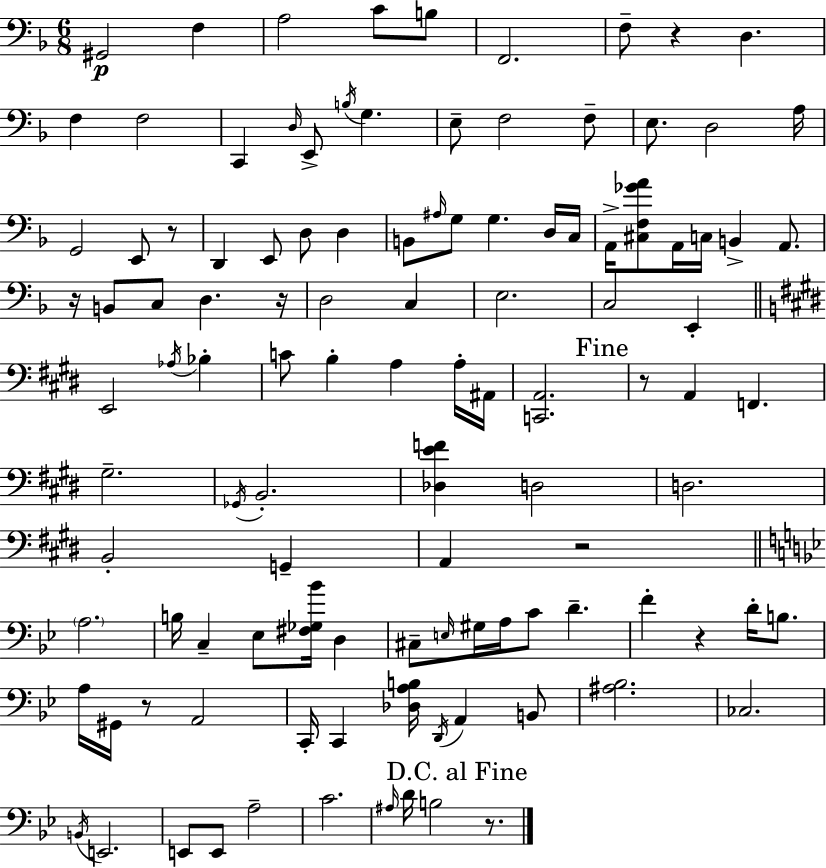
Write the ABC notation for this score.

X:1
T:
M:6/8
L:1/8
K:F clef=bass
!p!^G,,4 F,2 | A,4 C =B, | F,,6 | !tenuto!F, z2 D,3 |
F,2 F,4 | C,,2 {D,/2} !accent!E,, {/=B,/2} G,3 | !tenuto!E, F,4 !tenuto!F, | E,3/2 D,4 A,/2 |
G,,4 E,, z | D,,2 E,, D, D,2 | =B,, {^A,/2} G, G,3 D,/2 C,/2 | !accent!A,,/2 [^C,F,_GA] A,,/2 =C,/2 !accent!=B,,2 A,,3/2 |
z/2 =B,, C, D,3 z/2 | D,4 C,2 | E,6 | C,4 .E,,2 ||
K:E clef=bass
E,,4 {/_A,/2} ._B,2 | =C .B,2 A,2 .A,/2 ^A,,/2 | [=C,,A,,]6 "^Fine"| z A,,2 =F,,3 |
!tenuto!G,6 | {/_G,,/2} .B,,6 | [_D,E=F]2 =D,4 | =D,6 |
.B,,4 !tenuto!=G,,2 | A,,2 z4 ||
K:Bb clef=bass
A,6 | =B,/2 !tenuto!C,2 E, [^F,_G,_B]/2 D,2 | !tenuto!^C, {=E,/2} ^G,/2 A,/2 =C !tenuto!D3 | .F2 z2 .D/2 =B,3/2 |
A,/2 ^G,,/2 z A,,4 | .C,,/2 C,,2 [_D,A,=B,]/2 {/=D,,/2} A,,2 =B,, | [^A,B,]6 | _C,6 |
{/=B,,/2} =E,,6 | =E,, =E,, !tenuto!A,4 | C6 | {^A,/2} D/2 =B,4 z3/2 "^D.C. al Fine"|]